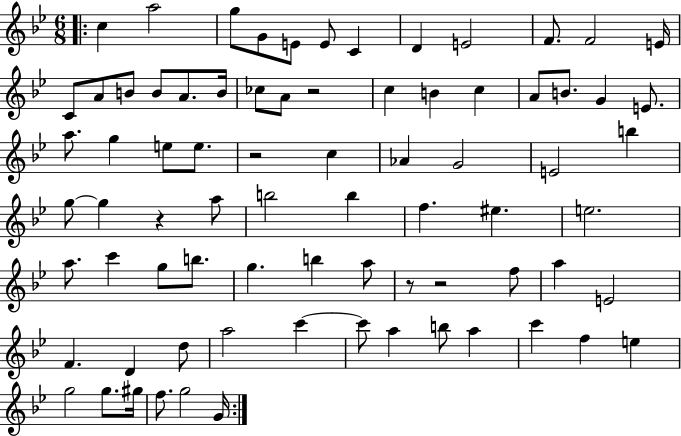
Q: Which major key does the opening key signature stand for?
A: Bb major